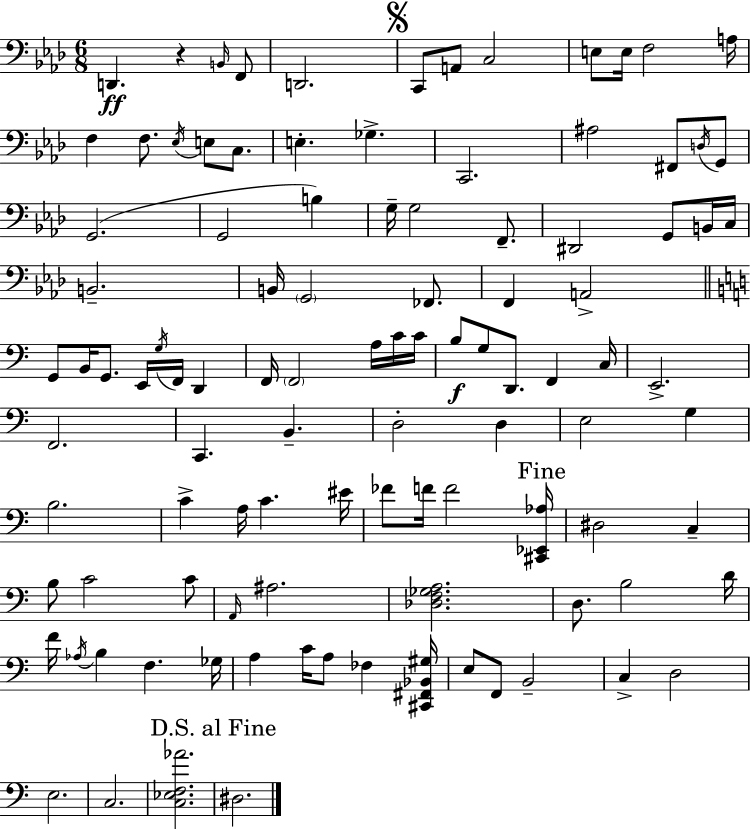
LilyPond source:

{
  \clef bass
  \numericTimeSignature
  \time 6/8
  \key aes \major
  d,4.\ff r4 \grace { b,16 } f,8 | d,2. | \mark \markup { \musicglyph "scripts.segno" } c,8 a,8 c2 | e8 e16 f2 a16 | \break f4 f8. \acciaccatura { ees16 } e8 c8. | e4.-. ges4.-> | c,2. | ais2 fis,8 \acciaccatura { d16 } g,8 | \break g,2.( | g,2 b4) | g16-- g2 f,8.-- | dis,2 g,8 b,16 c16 | \break b,2.-- | b,16 \parenthesize g,2 fes,8. | f,4 a,2-> | \bar "||" \break \key c \major g,8 b,16 g,8. e,16 \acciaccatura { g16 } f,16 d,4 | f,16 \parenthesize f,2 a16 c'16 c'16 | b8\f g8 d,8. f,4 c16 | e,2.-> | \break f,2. | c,4. b,4.-- | d2-. d4 | e2 g4 | \break b2. | c'4-> a16 c'4. eis'16 | fes'8 f'16 f'2 <cis, ees, aes>16 | \once \override Score.RehearsalMark.break-visibility = #begin-of-line-invisible \once \override Score.RehearsalMark.self-alignment-X = #RIGHT \mark "Fine" dis2 c4-- | \break b8 c'2 c'8 | \grace { a,16 } ais2. | <des f ges a>2. | d8. b2 d'16 | \break f'16 \acciaccatura { aes16 } b4 f4. ges16 | a4 c'16 a8 fes4 <cis, fis, bes, gis>16 | e8 f,8 b,2-- | c4-> d2 | \break e2. | c2. | <c ees f aes'>2. | dis2. | \break \once \override Score.RehearsalMark.break-visibility = #begin-of-line-invisible \once \override Score.RehearsalMark.self-alignment-X = #RIGHT \mark "D.S. al Fine" \bar "|."
}